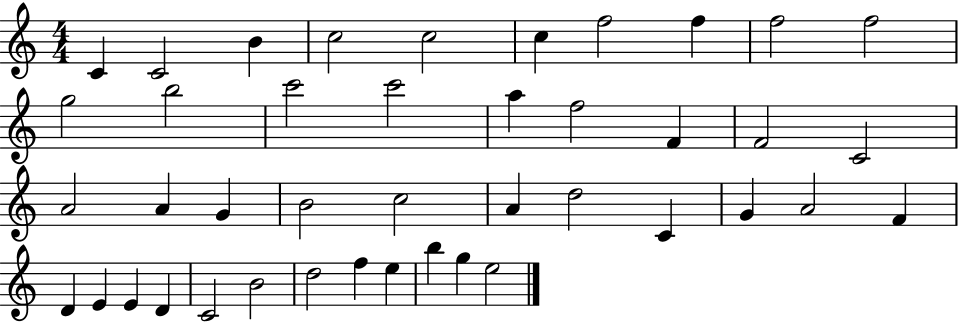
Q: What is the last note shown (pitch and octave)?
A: E5